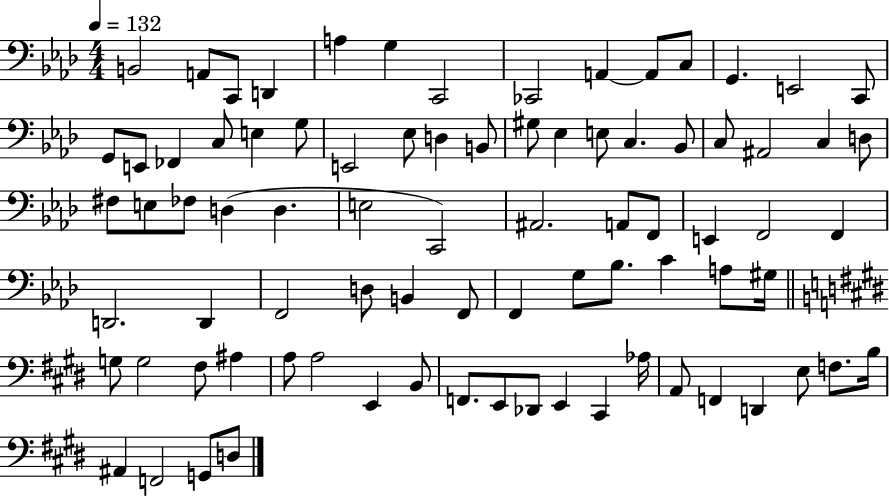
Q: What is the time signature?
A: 4/4